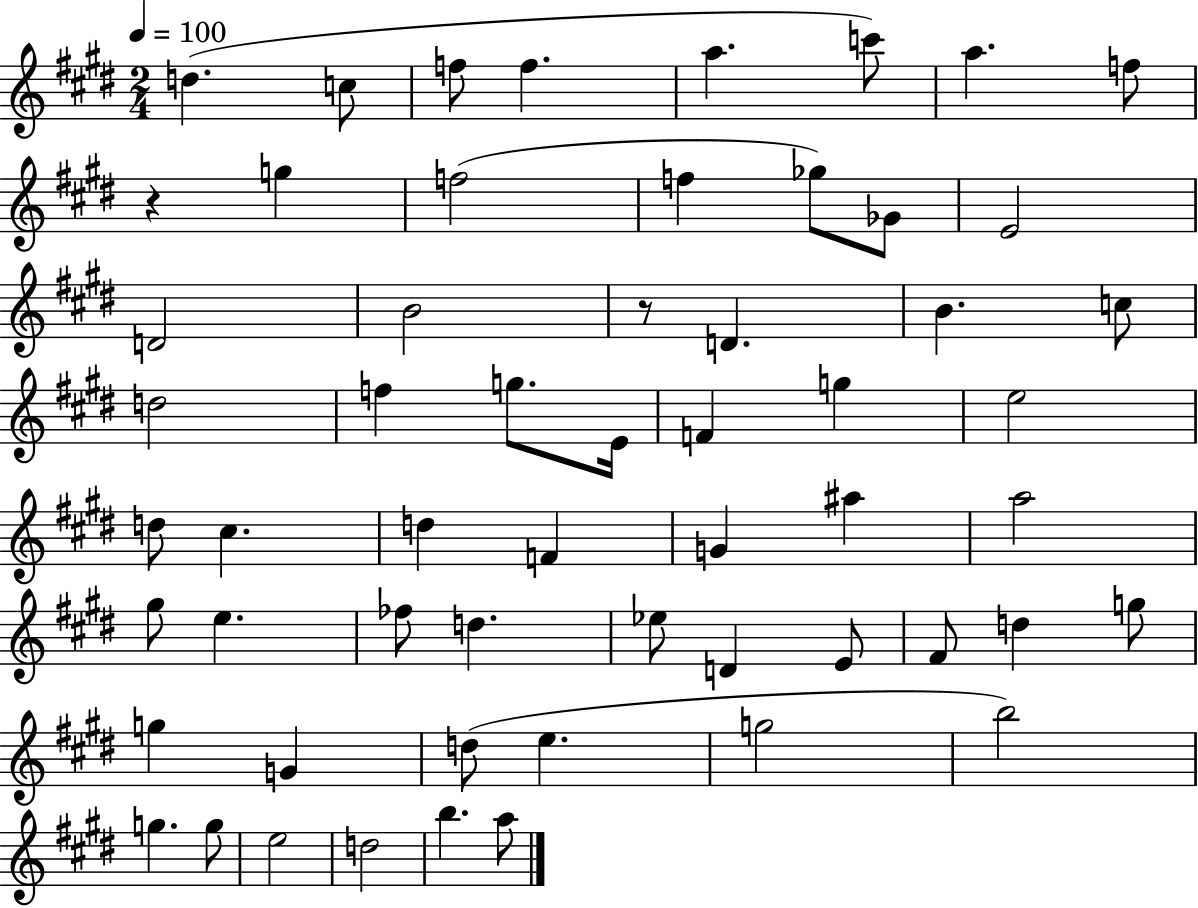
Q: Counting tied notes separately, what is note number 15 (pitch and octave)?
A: D4